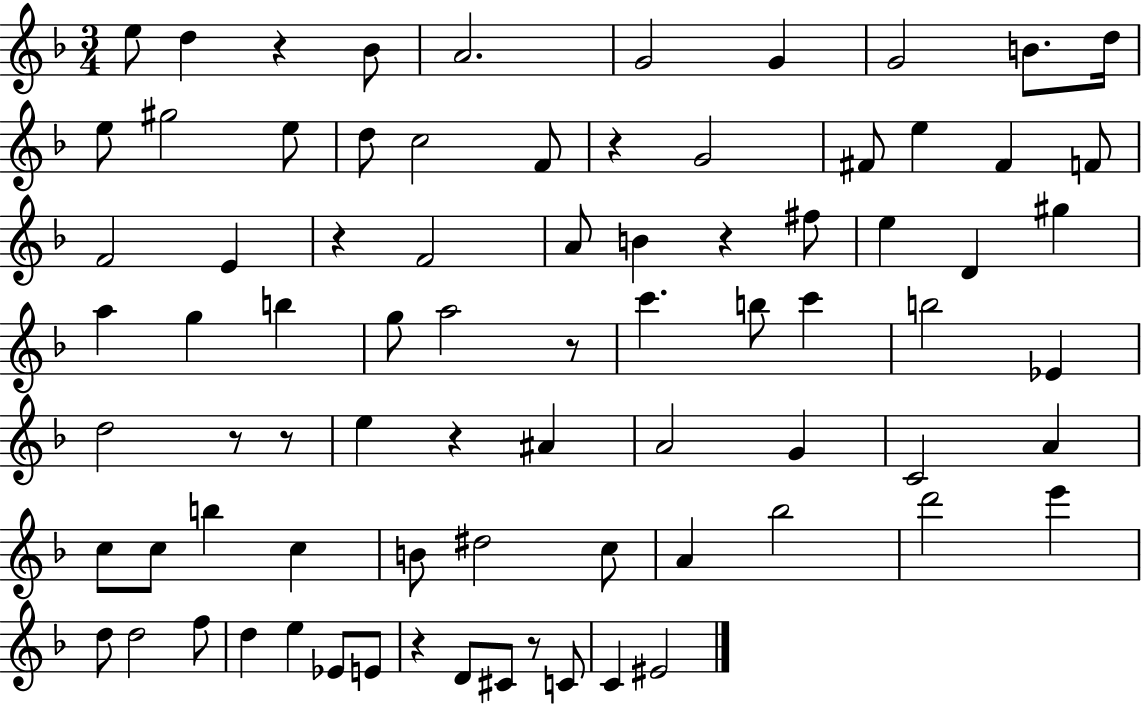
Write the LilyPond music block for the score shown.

{
  \clef treble
  \numericTimeSignature
  \time 3/4
  \key f \major
  e''8 d''4 r4 bes'8 | a'2. | g'2 g'4 | g'2 b'8. d''16 | \break e''8 gis''2 e''8 | d''8 c''2 f'8 | r4 g'2 | fis'8 e''4 fis'4 f'8 | \break f'2 e'4 | r4 f'2 | a'8 b'4 r4 fis''8 | e''4 d'4 gis''4 | \break a''4 g''4 b''4 | g''8 a''2 r8 | c'''4. b''8 c'''4 | b''2 ees'4 | \break d''2 r8 r8 | e''4 r4 ais'4 | a'2 g'4 | c'2 a'4 | \break c''8 c''8 b''4 c''4 | b'8 dis''2 c''8 | a'4 bes''2 | d'''2 e'''4 | \break d''8 d''2 f''8 | d''4 e''4 ees'8 e'8 | r4 d'8 cis'8 r8 c'8 | c'4 eis'2 | \break \bar "|."
}